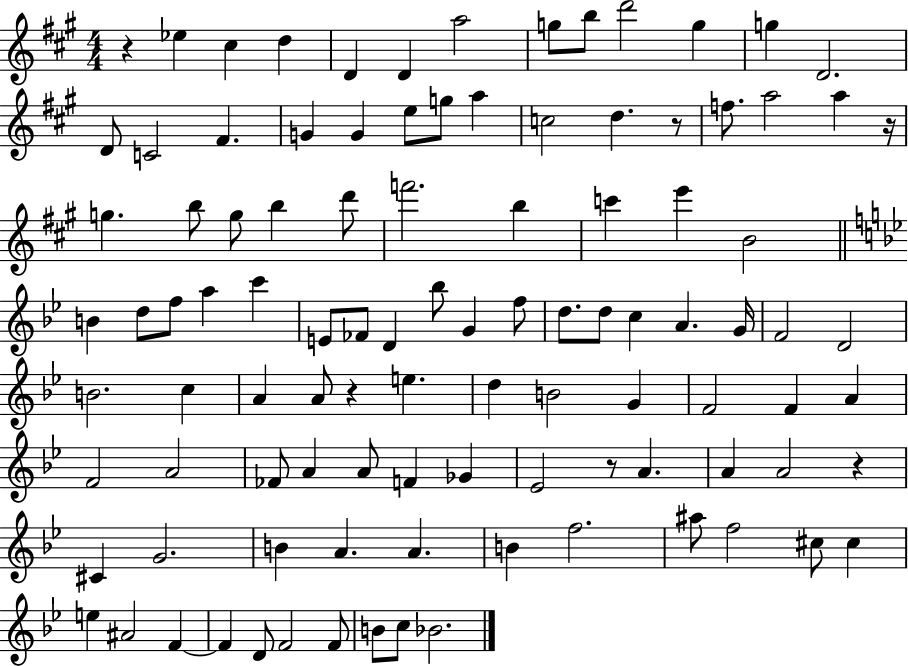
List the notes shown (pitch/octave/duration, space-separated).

R/q Eb5/q C#5/q D5/q D4/q D4/q A5/h G5/e B5/e D6/h G5/q G5/q D4/h. D4/e C4/h F#4/q. G4/q G4/q E5/e G5/e A5/q C5/h D5/q. R/e F5/e. A5/h A5/q R/s G5/q. B5/e G5/e B5/q D6/e F6/h. B5/q C6/q E6/q B4/h B4/q D5/e F5/e A5/q C6/q E4/e Fb4/e D4/q Bb5/e G4/q F5/e D5/e. D5/e C5/q A4/q. G4/s F4/h D4/h B4/h. C5/q A4/q A4/e R/q E5/q. D5/q B4/h G4/q F4/h F4/q A4/q F4/h A4/h Fb4/e A4/q A4/e F4/q Gb4/q Eb4/h R/e A4/q. A4/q A4/h R/q C#4/q G4/h. B4/q A4/q. A4/q. B4/q F5/h. A#5/e F5/h C#5/e C#5/q E5/q A#4/h F4/q F4/q D4/e F4/h F4/e B4/e C5/e Bb4/h.